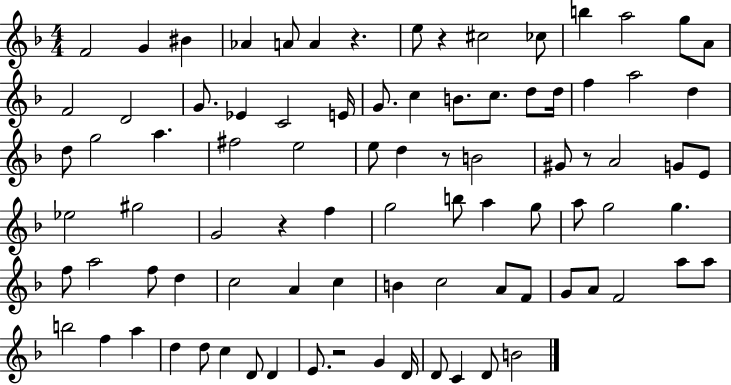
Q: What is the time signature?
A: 4/4